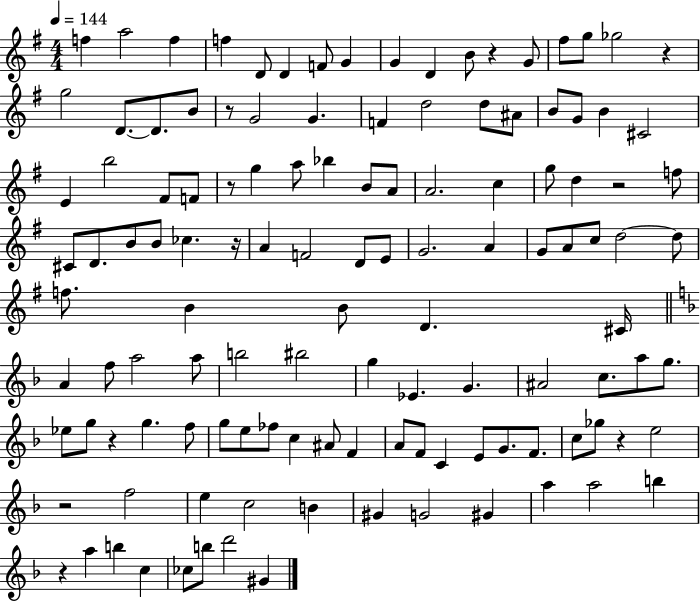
F5/q A5/h F5/q F5/q D4/e D4/q F4/e G4/q G4/q D4/q B4/e R/q G4/e F#5/e G5/e Gb5/h R/q G5/h D4/e. D4/e. B4/e R/e G4/h G4/q. F4/q D5/h D5/e A#4/e B4/e G4/e B4/q C#4/h E4/q B5/h F#4/e F4/e R/e G5/q A5/e Bb5/q B4/e A4/e A4/h. C5/q G5/e D5/q R/h F5/e C#4/e D4/e. B4/e B4/e Cb5/q. R/s A4/q F4/h D4/e E4/e G4/h. A4/q G4/e A4/e C5/e D5/h D5/e F5/e. B4/q B4/e D4/q. C#4/s A4/q F5/e A5/h A5/e B5/h B#5/h G5/q Eb4/q. G4/q. A#4/h C5/e. A5/e G5/e. Eb5/e G5/e R/q G5/q. F5/e G5/e E5/e Fb5/e C5/q A#4/e F4/q A4/e F4/e C4/q E4/e G4/e. F4/e. C5/e Gb5/e R/q E5/h R/h F5/h E5/q C5/h B4/q G#4/q G4/h G#4/q A5/q A5/h B5/q R/q A5/q B5/q C5/q Cb5/e B5/e D6/h G#4/q